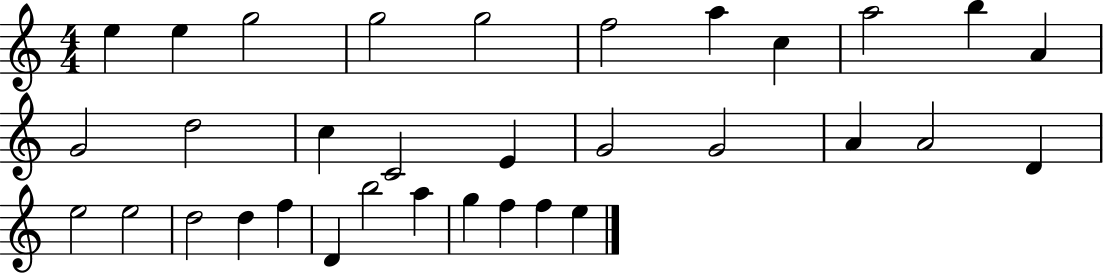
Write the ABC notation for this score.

X:1
T:
M:4/4
L:1/8
K:C
e2 e2 g4 | g4 g4 | f4 a2 c2 | a4 b2 A2 |
G4 d4 | c2 C4 E2 | G4 G4 | A2 A4 D2 |
e4 e4 | d4 d2 f2 | D2 b4 a2 | g2 f2 f2 e2 |]